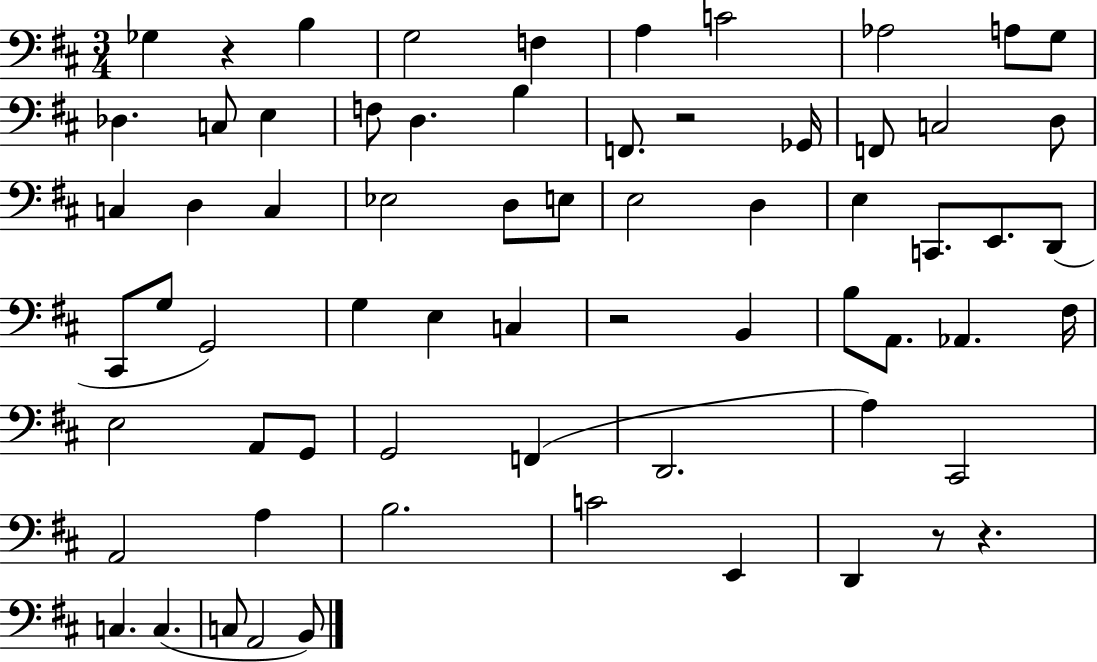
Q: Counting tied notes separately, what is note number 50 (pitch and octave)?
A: A3